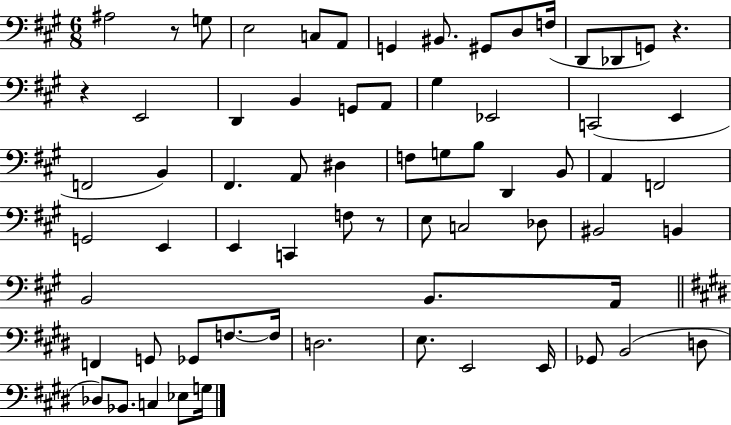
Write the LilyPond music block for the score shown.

{
  \clef bass
  \numericTimeSignature
  \time 6/8
  \key a \major
  ais2 r8 g8 | e2 c8 a,8 | g,4 bis,8. gis,8 d8 f16( | d,8 des,8 g,8) r4. | \break r4 e,2 | d,4 b,4 g,8 a,8 | gis4 ees,2 | c,2( e,4 | \break f,2 b,4) | fis,4. a,8 dis4 | f8 g8 b8 d,4 b,8 | a,4 f,2 | \break g,2 e,4 | e,4 c,4 f8 r8 | e8 c2 des8 | bis,2 b,4 | \break b,2 b,8. a,16 | \bar "||" \break \key e \major f,4 g,8 ges,8 f8.~ f16 | d2. | e8. e,2 e,16 | ges,8 b,2( d8 | \break des8) bes,8. c4 ees8 g16 | \bar "|."
}